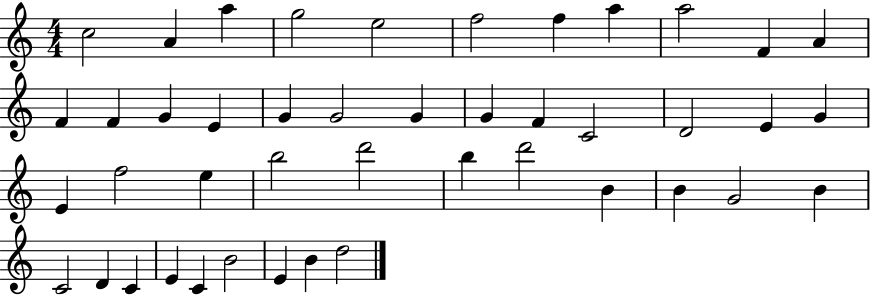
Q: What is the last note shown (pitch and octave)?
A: D5